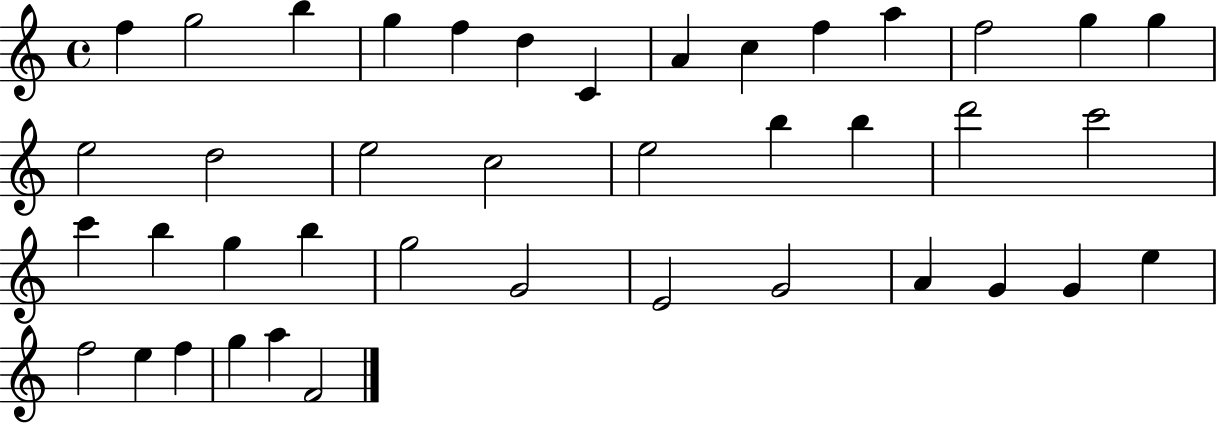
F5/q G5/h B5/q G5/q F5/q D5/q C4/q A4/q C5/q F5/q A5/q F5/h G5/q G5/q E5/h D5/h E5/h C5/h E5/h B5/q B5/q D6/h C6/h C6/q B5/q G5/q B5/q G5/h G4/h E4/h G4/h A4/q G4/q G4/q E5/q F5/h E5/q F5/q G5/q A5/q F4/h